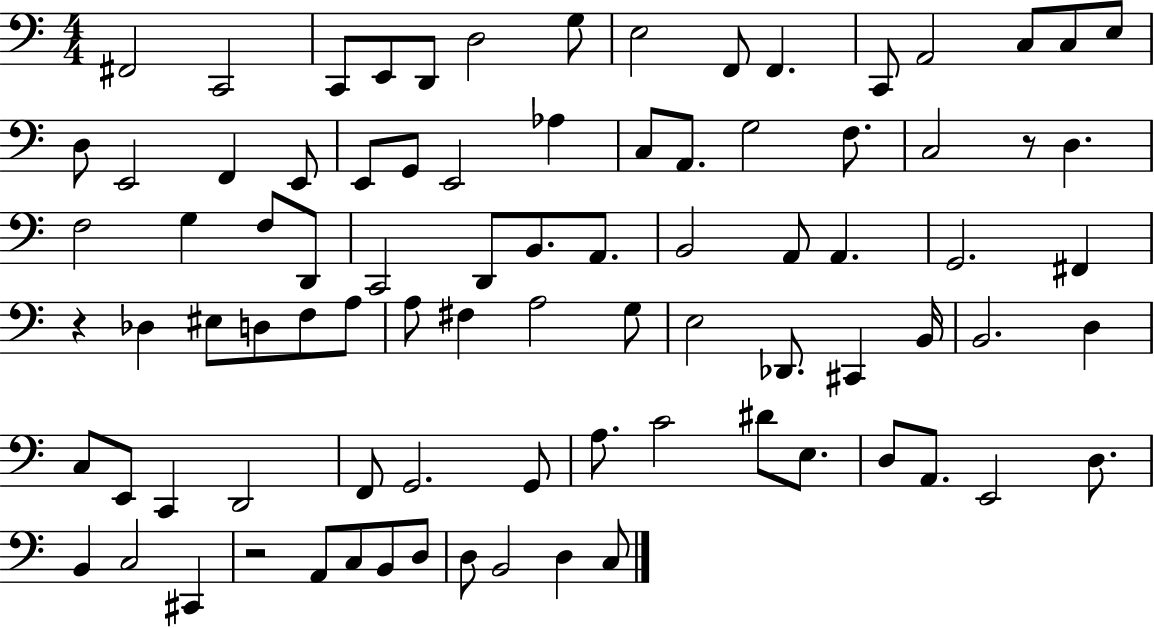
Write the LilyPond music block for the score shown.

{
  \clef bass
  \numericTimeSignature
  \time 4/4
  \key c \major
  fis,2 c,2 | c,8 e,8 d,8 d2 g8 | e2 f,8 f,4. | c,8 a,2 c8 c8 e8 | \break d8 e,2 f,4 e,8 | e,8 g,8 e,2 aes4 | c8 a,8. g2 f8. | c2 r8 d4. | \break f2 g4 f8 d,8 | c,2 d,8 b,8. a,8. | b,2 a,8 a,4. | g,2. fis,4 | \break r4 des4 eis8 d8 f8 a8 | a8 fis4 a2 g8 | e2 des,8. cis,4 b,16 | b,2. d4 | \break c8 e,8 c,4 d,2 | f,8 g,2. g,8 | a8. c'2 dis'8 e8. | d8 a,8. e,2 d8. | \break b,4 c2 cis,4 | r2 a,8 c8 b,8 d8 | d8 b,2 d4 c8 | \bar "|."
}